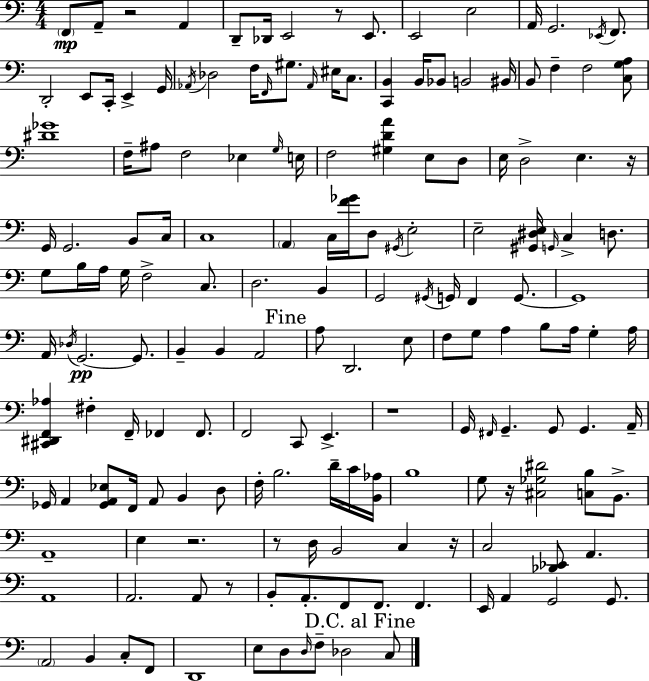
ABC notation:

X:1
T:
M:4/4
L:1/8
K:Am clef=bass
!mp!F,, !tenuto!A,, z4 A,,2 | !tenuto!D,, _D,,/2 E,,4 z E,,3/2 | E,,4 E,4 | A,,/2 G,,6 {/_E,,/2} F,,3/2 |
.D,,4 E,, .C,,/2 !accent!E,,2 G,,/2 | {/_A,,/2} _D,4 F,/2 {F,,/2} ^G,3/2 {_A,,/2} ^E,/2 C,3/2 | [C,,B,,]2 B,,/2 _B,, =B,,4 ^B,,/2 | B,, !tenuto!F,2 F,4 [C,G,A,] |
[^D_G]8 | !tenuto!F,/2 ^A, F,4 _E,2 {G,/2} =E,/2 | F,4 [^G,DA]2 E, D, | E,/2 !accent!D,4 E,3 z/2 |
G,,/2 G,,6 B,, C,/2 | C,8 | A,,2 C,/2 [F_G]/2 D, {/^G,,/2} .E,4 | !tenuto!E,4 [^G,,^D,E,]/2 {=G,,/2} !accent!C,2 =D,3/2 |
G, B,/2 A,/2 G,/2 !accent!F,4 C,3/2 | D,6 B,,2 | G,,4 {/^G,,/2} =G,,/2 F,,2 =G,,3/2- | G,,8 |
A,,/2 {/_D,/2} !pp!G,,6- G,,3/2 | !tenuto!B,,2 B,,2 A,,4 "^Fine"| A, D,,6 E, | F, G, A,2 B, A,/2 .G,2 A,/2 |
[^C,,^D,,F,,_A,]2 .^F,2 !tenuto!=F,,/2 _F,,2 _F,,3/2 | F,,4 C,, !accent!E,,3 | z8 | G,,/2 {^F,,/2} !tenuto!G,,3 G,, G,,3 !tenuto!A,,/2 |
_G,,/2 A,,2 [_G,,A,,_E,] F,,/2 A,, B,,2 D, | .F,/2 B,6 !tenuto!D/2 C/2 [B,,_A,]/2 | B,8 | G, z/2 [^C,_G,^D]4 [=C,B,] !accent!B,,3/2 |
!tenuto!A,,8 | E,2 z6 | z D,/2 B,,4 C,2 z/2 | C,4 [_D,,_E,,] A,,3 |
A,,8 | A,,6 A,, z | .B,, .A,,3/2 F,, F,,3/2 F,,3 | E,,/2 A,,2 G,,4 G,,3/2 |
A,,4 B,,2 .C, F,, | D,,8 | E, D, {D,/2} !tenuto!F, _D,4 C, "^D.C. al Fine"|]